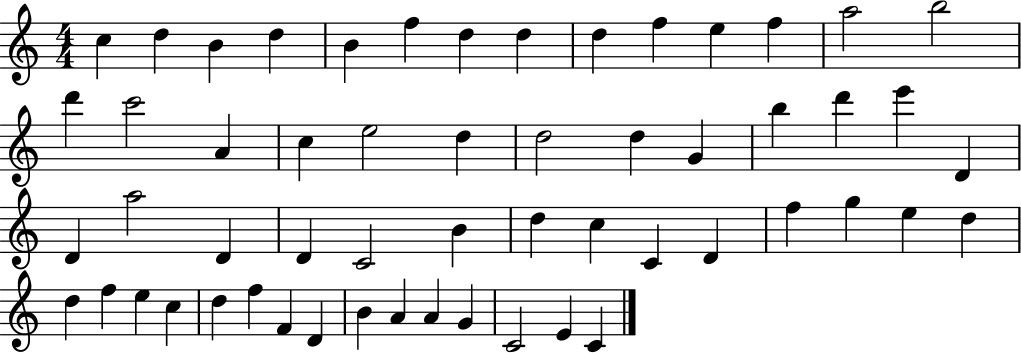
C5/q D5/q B4/q D5/q B4/q F5/q D5/q D5/q D5/q F5/q E5/q F5/q A5/h B5/h D6/q C6/h A4/q C5/q E5/h D5/q D5/h D5/q G4/q B5/q D6/q E6/q D4/q D4/q A5/h D4/q D4/q C4/h B4/q D5/q C5/q C4/q D4/q F5/q G5/q E5/q D5/q D5/q F5/q E5/q C5/q D5/q F5/q F4/q D4/q B4/q A4/q A4/q G4/q C4/h E4/q C4/q